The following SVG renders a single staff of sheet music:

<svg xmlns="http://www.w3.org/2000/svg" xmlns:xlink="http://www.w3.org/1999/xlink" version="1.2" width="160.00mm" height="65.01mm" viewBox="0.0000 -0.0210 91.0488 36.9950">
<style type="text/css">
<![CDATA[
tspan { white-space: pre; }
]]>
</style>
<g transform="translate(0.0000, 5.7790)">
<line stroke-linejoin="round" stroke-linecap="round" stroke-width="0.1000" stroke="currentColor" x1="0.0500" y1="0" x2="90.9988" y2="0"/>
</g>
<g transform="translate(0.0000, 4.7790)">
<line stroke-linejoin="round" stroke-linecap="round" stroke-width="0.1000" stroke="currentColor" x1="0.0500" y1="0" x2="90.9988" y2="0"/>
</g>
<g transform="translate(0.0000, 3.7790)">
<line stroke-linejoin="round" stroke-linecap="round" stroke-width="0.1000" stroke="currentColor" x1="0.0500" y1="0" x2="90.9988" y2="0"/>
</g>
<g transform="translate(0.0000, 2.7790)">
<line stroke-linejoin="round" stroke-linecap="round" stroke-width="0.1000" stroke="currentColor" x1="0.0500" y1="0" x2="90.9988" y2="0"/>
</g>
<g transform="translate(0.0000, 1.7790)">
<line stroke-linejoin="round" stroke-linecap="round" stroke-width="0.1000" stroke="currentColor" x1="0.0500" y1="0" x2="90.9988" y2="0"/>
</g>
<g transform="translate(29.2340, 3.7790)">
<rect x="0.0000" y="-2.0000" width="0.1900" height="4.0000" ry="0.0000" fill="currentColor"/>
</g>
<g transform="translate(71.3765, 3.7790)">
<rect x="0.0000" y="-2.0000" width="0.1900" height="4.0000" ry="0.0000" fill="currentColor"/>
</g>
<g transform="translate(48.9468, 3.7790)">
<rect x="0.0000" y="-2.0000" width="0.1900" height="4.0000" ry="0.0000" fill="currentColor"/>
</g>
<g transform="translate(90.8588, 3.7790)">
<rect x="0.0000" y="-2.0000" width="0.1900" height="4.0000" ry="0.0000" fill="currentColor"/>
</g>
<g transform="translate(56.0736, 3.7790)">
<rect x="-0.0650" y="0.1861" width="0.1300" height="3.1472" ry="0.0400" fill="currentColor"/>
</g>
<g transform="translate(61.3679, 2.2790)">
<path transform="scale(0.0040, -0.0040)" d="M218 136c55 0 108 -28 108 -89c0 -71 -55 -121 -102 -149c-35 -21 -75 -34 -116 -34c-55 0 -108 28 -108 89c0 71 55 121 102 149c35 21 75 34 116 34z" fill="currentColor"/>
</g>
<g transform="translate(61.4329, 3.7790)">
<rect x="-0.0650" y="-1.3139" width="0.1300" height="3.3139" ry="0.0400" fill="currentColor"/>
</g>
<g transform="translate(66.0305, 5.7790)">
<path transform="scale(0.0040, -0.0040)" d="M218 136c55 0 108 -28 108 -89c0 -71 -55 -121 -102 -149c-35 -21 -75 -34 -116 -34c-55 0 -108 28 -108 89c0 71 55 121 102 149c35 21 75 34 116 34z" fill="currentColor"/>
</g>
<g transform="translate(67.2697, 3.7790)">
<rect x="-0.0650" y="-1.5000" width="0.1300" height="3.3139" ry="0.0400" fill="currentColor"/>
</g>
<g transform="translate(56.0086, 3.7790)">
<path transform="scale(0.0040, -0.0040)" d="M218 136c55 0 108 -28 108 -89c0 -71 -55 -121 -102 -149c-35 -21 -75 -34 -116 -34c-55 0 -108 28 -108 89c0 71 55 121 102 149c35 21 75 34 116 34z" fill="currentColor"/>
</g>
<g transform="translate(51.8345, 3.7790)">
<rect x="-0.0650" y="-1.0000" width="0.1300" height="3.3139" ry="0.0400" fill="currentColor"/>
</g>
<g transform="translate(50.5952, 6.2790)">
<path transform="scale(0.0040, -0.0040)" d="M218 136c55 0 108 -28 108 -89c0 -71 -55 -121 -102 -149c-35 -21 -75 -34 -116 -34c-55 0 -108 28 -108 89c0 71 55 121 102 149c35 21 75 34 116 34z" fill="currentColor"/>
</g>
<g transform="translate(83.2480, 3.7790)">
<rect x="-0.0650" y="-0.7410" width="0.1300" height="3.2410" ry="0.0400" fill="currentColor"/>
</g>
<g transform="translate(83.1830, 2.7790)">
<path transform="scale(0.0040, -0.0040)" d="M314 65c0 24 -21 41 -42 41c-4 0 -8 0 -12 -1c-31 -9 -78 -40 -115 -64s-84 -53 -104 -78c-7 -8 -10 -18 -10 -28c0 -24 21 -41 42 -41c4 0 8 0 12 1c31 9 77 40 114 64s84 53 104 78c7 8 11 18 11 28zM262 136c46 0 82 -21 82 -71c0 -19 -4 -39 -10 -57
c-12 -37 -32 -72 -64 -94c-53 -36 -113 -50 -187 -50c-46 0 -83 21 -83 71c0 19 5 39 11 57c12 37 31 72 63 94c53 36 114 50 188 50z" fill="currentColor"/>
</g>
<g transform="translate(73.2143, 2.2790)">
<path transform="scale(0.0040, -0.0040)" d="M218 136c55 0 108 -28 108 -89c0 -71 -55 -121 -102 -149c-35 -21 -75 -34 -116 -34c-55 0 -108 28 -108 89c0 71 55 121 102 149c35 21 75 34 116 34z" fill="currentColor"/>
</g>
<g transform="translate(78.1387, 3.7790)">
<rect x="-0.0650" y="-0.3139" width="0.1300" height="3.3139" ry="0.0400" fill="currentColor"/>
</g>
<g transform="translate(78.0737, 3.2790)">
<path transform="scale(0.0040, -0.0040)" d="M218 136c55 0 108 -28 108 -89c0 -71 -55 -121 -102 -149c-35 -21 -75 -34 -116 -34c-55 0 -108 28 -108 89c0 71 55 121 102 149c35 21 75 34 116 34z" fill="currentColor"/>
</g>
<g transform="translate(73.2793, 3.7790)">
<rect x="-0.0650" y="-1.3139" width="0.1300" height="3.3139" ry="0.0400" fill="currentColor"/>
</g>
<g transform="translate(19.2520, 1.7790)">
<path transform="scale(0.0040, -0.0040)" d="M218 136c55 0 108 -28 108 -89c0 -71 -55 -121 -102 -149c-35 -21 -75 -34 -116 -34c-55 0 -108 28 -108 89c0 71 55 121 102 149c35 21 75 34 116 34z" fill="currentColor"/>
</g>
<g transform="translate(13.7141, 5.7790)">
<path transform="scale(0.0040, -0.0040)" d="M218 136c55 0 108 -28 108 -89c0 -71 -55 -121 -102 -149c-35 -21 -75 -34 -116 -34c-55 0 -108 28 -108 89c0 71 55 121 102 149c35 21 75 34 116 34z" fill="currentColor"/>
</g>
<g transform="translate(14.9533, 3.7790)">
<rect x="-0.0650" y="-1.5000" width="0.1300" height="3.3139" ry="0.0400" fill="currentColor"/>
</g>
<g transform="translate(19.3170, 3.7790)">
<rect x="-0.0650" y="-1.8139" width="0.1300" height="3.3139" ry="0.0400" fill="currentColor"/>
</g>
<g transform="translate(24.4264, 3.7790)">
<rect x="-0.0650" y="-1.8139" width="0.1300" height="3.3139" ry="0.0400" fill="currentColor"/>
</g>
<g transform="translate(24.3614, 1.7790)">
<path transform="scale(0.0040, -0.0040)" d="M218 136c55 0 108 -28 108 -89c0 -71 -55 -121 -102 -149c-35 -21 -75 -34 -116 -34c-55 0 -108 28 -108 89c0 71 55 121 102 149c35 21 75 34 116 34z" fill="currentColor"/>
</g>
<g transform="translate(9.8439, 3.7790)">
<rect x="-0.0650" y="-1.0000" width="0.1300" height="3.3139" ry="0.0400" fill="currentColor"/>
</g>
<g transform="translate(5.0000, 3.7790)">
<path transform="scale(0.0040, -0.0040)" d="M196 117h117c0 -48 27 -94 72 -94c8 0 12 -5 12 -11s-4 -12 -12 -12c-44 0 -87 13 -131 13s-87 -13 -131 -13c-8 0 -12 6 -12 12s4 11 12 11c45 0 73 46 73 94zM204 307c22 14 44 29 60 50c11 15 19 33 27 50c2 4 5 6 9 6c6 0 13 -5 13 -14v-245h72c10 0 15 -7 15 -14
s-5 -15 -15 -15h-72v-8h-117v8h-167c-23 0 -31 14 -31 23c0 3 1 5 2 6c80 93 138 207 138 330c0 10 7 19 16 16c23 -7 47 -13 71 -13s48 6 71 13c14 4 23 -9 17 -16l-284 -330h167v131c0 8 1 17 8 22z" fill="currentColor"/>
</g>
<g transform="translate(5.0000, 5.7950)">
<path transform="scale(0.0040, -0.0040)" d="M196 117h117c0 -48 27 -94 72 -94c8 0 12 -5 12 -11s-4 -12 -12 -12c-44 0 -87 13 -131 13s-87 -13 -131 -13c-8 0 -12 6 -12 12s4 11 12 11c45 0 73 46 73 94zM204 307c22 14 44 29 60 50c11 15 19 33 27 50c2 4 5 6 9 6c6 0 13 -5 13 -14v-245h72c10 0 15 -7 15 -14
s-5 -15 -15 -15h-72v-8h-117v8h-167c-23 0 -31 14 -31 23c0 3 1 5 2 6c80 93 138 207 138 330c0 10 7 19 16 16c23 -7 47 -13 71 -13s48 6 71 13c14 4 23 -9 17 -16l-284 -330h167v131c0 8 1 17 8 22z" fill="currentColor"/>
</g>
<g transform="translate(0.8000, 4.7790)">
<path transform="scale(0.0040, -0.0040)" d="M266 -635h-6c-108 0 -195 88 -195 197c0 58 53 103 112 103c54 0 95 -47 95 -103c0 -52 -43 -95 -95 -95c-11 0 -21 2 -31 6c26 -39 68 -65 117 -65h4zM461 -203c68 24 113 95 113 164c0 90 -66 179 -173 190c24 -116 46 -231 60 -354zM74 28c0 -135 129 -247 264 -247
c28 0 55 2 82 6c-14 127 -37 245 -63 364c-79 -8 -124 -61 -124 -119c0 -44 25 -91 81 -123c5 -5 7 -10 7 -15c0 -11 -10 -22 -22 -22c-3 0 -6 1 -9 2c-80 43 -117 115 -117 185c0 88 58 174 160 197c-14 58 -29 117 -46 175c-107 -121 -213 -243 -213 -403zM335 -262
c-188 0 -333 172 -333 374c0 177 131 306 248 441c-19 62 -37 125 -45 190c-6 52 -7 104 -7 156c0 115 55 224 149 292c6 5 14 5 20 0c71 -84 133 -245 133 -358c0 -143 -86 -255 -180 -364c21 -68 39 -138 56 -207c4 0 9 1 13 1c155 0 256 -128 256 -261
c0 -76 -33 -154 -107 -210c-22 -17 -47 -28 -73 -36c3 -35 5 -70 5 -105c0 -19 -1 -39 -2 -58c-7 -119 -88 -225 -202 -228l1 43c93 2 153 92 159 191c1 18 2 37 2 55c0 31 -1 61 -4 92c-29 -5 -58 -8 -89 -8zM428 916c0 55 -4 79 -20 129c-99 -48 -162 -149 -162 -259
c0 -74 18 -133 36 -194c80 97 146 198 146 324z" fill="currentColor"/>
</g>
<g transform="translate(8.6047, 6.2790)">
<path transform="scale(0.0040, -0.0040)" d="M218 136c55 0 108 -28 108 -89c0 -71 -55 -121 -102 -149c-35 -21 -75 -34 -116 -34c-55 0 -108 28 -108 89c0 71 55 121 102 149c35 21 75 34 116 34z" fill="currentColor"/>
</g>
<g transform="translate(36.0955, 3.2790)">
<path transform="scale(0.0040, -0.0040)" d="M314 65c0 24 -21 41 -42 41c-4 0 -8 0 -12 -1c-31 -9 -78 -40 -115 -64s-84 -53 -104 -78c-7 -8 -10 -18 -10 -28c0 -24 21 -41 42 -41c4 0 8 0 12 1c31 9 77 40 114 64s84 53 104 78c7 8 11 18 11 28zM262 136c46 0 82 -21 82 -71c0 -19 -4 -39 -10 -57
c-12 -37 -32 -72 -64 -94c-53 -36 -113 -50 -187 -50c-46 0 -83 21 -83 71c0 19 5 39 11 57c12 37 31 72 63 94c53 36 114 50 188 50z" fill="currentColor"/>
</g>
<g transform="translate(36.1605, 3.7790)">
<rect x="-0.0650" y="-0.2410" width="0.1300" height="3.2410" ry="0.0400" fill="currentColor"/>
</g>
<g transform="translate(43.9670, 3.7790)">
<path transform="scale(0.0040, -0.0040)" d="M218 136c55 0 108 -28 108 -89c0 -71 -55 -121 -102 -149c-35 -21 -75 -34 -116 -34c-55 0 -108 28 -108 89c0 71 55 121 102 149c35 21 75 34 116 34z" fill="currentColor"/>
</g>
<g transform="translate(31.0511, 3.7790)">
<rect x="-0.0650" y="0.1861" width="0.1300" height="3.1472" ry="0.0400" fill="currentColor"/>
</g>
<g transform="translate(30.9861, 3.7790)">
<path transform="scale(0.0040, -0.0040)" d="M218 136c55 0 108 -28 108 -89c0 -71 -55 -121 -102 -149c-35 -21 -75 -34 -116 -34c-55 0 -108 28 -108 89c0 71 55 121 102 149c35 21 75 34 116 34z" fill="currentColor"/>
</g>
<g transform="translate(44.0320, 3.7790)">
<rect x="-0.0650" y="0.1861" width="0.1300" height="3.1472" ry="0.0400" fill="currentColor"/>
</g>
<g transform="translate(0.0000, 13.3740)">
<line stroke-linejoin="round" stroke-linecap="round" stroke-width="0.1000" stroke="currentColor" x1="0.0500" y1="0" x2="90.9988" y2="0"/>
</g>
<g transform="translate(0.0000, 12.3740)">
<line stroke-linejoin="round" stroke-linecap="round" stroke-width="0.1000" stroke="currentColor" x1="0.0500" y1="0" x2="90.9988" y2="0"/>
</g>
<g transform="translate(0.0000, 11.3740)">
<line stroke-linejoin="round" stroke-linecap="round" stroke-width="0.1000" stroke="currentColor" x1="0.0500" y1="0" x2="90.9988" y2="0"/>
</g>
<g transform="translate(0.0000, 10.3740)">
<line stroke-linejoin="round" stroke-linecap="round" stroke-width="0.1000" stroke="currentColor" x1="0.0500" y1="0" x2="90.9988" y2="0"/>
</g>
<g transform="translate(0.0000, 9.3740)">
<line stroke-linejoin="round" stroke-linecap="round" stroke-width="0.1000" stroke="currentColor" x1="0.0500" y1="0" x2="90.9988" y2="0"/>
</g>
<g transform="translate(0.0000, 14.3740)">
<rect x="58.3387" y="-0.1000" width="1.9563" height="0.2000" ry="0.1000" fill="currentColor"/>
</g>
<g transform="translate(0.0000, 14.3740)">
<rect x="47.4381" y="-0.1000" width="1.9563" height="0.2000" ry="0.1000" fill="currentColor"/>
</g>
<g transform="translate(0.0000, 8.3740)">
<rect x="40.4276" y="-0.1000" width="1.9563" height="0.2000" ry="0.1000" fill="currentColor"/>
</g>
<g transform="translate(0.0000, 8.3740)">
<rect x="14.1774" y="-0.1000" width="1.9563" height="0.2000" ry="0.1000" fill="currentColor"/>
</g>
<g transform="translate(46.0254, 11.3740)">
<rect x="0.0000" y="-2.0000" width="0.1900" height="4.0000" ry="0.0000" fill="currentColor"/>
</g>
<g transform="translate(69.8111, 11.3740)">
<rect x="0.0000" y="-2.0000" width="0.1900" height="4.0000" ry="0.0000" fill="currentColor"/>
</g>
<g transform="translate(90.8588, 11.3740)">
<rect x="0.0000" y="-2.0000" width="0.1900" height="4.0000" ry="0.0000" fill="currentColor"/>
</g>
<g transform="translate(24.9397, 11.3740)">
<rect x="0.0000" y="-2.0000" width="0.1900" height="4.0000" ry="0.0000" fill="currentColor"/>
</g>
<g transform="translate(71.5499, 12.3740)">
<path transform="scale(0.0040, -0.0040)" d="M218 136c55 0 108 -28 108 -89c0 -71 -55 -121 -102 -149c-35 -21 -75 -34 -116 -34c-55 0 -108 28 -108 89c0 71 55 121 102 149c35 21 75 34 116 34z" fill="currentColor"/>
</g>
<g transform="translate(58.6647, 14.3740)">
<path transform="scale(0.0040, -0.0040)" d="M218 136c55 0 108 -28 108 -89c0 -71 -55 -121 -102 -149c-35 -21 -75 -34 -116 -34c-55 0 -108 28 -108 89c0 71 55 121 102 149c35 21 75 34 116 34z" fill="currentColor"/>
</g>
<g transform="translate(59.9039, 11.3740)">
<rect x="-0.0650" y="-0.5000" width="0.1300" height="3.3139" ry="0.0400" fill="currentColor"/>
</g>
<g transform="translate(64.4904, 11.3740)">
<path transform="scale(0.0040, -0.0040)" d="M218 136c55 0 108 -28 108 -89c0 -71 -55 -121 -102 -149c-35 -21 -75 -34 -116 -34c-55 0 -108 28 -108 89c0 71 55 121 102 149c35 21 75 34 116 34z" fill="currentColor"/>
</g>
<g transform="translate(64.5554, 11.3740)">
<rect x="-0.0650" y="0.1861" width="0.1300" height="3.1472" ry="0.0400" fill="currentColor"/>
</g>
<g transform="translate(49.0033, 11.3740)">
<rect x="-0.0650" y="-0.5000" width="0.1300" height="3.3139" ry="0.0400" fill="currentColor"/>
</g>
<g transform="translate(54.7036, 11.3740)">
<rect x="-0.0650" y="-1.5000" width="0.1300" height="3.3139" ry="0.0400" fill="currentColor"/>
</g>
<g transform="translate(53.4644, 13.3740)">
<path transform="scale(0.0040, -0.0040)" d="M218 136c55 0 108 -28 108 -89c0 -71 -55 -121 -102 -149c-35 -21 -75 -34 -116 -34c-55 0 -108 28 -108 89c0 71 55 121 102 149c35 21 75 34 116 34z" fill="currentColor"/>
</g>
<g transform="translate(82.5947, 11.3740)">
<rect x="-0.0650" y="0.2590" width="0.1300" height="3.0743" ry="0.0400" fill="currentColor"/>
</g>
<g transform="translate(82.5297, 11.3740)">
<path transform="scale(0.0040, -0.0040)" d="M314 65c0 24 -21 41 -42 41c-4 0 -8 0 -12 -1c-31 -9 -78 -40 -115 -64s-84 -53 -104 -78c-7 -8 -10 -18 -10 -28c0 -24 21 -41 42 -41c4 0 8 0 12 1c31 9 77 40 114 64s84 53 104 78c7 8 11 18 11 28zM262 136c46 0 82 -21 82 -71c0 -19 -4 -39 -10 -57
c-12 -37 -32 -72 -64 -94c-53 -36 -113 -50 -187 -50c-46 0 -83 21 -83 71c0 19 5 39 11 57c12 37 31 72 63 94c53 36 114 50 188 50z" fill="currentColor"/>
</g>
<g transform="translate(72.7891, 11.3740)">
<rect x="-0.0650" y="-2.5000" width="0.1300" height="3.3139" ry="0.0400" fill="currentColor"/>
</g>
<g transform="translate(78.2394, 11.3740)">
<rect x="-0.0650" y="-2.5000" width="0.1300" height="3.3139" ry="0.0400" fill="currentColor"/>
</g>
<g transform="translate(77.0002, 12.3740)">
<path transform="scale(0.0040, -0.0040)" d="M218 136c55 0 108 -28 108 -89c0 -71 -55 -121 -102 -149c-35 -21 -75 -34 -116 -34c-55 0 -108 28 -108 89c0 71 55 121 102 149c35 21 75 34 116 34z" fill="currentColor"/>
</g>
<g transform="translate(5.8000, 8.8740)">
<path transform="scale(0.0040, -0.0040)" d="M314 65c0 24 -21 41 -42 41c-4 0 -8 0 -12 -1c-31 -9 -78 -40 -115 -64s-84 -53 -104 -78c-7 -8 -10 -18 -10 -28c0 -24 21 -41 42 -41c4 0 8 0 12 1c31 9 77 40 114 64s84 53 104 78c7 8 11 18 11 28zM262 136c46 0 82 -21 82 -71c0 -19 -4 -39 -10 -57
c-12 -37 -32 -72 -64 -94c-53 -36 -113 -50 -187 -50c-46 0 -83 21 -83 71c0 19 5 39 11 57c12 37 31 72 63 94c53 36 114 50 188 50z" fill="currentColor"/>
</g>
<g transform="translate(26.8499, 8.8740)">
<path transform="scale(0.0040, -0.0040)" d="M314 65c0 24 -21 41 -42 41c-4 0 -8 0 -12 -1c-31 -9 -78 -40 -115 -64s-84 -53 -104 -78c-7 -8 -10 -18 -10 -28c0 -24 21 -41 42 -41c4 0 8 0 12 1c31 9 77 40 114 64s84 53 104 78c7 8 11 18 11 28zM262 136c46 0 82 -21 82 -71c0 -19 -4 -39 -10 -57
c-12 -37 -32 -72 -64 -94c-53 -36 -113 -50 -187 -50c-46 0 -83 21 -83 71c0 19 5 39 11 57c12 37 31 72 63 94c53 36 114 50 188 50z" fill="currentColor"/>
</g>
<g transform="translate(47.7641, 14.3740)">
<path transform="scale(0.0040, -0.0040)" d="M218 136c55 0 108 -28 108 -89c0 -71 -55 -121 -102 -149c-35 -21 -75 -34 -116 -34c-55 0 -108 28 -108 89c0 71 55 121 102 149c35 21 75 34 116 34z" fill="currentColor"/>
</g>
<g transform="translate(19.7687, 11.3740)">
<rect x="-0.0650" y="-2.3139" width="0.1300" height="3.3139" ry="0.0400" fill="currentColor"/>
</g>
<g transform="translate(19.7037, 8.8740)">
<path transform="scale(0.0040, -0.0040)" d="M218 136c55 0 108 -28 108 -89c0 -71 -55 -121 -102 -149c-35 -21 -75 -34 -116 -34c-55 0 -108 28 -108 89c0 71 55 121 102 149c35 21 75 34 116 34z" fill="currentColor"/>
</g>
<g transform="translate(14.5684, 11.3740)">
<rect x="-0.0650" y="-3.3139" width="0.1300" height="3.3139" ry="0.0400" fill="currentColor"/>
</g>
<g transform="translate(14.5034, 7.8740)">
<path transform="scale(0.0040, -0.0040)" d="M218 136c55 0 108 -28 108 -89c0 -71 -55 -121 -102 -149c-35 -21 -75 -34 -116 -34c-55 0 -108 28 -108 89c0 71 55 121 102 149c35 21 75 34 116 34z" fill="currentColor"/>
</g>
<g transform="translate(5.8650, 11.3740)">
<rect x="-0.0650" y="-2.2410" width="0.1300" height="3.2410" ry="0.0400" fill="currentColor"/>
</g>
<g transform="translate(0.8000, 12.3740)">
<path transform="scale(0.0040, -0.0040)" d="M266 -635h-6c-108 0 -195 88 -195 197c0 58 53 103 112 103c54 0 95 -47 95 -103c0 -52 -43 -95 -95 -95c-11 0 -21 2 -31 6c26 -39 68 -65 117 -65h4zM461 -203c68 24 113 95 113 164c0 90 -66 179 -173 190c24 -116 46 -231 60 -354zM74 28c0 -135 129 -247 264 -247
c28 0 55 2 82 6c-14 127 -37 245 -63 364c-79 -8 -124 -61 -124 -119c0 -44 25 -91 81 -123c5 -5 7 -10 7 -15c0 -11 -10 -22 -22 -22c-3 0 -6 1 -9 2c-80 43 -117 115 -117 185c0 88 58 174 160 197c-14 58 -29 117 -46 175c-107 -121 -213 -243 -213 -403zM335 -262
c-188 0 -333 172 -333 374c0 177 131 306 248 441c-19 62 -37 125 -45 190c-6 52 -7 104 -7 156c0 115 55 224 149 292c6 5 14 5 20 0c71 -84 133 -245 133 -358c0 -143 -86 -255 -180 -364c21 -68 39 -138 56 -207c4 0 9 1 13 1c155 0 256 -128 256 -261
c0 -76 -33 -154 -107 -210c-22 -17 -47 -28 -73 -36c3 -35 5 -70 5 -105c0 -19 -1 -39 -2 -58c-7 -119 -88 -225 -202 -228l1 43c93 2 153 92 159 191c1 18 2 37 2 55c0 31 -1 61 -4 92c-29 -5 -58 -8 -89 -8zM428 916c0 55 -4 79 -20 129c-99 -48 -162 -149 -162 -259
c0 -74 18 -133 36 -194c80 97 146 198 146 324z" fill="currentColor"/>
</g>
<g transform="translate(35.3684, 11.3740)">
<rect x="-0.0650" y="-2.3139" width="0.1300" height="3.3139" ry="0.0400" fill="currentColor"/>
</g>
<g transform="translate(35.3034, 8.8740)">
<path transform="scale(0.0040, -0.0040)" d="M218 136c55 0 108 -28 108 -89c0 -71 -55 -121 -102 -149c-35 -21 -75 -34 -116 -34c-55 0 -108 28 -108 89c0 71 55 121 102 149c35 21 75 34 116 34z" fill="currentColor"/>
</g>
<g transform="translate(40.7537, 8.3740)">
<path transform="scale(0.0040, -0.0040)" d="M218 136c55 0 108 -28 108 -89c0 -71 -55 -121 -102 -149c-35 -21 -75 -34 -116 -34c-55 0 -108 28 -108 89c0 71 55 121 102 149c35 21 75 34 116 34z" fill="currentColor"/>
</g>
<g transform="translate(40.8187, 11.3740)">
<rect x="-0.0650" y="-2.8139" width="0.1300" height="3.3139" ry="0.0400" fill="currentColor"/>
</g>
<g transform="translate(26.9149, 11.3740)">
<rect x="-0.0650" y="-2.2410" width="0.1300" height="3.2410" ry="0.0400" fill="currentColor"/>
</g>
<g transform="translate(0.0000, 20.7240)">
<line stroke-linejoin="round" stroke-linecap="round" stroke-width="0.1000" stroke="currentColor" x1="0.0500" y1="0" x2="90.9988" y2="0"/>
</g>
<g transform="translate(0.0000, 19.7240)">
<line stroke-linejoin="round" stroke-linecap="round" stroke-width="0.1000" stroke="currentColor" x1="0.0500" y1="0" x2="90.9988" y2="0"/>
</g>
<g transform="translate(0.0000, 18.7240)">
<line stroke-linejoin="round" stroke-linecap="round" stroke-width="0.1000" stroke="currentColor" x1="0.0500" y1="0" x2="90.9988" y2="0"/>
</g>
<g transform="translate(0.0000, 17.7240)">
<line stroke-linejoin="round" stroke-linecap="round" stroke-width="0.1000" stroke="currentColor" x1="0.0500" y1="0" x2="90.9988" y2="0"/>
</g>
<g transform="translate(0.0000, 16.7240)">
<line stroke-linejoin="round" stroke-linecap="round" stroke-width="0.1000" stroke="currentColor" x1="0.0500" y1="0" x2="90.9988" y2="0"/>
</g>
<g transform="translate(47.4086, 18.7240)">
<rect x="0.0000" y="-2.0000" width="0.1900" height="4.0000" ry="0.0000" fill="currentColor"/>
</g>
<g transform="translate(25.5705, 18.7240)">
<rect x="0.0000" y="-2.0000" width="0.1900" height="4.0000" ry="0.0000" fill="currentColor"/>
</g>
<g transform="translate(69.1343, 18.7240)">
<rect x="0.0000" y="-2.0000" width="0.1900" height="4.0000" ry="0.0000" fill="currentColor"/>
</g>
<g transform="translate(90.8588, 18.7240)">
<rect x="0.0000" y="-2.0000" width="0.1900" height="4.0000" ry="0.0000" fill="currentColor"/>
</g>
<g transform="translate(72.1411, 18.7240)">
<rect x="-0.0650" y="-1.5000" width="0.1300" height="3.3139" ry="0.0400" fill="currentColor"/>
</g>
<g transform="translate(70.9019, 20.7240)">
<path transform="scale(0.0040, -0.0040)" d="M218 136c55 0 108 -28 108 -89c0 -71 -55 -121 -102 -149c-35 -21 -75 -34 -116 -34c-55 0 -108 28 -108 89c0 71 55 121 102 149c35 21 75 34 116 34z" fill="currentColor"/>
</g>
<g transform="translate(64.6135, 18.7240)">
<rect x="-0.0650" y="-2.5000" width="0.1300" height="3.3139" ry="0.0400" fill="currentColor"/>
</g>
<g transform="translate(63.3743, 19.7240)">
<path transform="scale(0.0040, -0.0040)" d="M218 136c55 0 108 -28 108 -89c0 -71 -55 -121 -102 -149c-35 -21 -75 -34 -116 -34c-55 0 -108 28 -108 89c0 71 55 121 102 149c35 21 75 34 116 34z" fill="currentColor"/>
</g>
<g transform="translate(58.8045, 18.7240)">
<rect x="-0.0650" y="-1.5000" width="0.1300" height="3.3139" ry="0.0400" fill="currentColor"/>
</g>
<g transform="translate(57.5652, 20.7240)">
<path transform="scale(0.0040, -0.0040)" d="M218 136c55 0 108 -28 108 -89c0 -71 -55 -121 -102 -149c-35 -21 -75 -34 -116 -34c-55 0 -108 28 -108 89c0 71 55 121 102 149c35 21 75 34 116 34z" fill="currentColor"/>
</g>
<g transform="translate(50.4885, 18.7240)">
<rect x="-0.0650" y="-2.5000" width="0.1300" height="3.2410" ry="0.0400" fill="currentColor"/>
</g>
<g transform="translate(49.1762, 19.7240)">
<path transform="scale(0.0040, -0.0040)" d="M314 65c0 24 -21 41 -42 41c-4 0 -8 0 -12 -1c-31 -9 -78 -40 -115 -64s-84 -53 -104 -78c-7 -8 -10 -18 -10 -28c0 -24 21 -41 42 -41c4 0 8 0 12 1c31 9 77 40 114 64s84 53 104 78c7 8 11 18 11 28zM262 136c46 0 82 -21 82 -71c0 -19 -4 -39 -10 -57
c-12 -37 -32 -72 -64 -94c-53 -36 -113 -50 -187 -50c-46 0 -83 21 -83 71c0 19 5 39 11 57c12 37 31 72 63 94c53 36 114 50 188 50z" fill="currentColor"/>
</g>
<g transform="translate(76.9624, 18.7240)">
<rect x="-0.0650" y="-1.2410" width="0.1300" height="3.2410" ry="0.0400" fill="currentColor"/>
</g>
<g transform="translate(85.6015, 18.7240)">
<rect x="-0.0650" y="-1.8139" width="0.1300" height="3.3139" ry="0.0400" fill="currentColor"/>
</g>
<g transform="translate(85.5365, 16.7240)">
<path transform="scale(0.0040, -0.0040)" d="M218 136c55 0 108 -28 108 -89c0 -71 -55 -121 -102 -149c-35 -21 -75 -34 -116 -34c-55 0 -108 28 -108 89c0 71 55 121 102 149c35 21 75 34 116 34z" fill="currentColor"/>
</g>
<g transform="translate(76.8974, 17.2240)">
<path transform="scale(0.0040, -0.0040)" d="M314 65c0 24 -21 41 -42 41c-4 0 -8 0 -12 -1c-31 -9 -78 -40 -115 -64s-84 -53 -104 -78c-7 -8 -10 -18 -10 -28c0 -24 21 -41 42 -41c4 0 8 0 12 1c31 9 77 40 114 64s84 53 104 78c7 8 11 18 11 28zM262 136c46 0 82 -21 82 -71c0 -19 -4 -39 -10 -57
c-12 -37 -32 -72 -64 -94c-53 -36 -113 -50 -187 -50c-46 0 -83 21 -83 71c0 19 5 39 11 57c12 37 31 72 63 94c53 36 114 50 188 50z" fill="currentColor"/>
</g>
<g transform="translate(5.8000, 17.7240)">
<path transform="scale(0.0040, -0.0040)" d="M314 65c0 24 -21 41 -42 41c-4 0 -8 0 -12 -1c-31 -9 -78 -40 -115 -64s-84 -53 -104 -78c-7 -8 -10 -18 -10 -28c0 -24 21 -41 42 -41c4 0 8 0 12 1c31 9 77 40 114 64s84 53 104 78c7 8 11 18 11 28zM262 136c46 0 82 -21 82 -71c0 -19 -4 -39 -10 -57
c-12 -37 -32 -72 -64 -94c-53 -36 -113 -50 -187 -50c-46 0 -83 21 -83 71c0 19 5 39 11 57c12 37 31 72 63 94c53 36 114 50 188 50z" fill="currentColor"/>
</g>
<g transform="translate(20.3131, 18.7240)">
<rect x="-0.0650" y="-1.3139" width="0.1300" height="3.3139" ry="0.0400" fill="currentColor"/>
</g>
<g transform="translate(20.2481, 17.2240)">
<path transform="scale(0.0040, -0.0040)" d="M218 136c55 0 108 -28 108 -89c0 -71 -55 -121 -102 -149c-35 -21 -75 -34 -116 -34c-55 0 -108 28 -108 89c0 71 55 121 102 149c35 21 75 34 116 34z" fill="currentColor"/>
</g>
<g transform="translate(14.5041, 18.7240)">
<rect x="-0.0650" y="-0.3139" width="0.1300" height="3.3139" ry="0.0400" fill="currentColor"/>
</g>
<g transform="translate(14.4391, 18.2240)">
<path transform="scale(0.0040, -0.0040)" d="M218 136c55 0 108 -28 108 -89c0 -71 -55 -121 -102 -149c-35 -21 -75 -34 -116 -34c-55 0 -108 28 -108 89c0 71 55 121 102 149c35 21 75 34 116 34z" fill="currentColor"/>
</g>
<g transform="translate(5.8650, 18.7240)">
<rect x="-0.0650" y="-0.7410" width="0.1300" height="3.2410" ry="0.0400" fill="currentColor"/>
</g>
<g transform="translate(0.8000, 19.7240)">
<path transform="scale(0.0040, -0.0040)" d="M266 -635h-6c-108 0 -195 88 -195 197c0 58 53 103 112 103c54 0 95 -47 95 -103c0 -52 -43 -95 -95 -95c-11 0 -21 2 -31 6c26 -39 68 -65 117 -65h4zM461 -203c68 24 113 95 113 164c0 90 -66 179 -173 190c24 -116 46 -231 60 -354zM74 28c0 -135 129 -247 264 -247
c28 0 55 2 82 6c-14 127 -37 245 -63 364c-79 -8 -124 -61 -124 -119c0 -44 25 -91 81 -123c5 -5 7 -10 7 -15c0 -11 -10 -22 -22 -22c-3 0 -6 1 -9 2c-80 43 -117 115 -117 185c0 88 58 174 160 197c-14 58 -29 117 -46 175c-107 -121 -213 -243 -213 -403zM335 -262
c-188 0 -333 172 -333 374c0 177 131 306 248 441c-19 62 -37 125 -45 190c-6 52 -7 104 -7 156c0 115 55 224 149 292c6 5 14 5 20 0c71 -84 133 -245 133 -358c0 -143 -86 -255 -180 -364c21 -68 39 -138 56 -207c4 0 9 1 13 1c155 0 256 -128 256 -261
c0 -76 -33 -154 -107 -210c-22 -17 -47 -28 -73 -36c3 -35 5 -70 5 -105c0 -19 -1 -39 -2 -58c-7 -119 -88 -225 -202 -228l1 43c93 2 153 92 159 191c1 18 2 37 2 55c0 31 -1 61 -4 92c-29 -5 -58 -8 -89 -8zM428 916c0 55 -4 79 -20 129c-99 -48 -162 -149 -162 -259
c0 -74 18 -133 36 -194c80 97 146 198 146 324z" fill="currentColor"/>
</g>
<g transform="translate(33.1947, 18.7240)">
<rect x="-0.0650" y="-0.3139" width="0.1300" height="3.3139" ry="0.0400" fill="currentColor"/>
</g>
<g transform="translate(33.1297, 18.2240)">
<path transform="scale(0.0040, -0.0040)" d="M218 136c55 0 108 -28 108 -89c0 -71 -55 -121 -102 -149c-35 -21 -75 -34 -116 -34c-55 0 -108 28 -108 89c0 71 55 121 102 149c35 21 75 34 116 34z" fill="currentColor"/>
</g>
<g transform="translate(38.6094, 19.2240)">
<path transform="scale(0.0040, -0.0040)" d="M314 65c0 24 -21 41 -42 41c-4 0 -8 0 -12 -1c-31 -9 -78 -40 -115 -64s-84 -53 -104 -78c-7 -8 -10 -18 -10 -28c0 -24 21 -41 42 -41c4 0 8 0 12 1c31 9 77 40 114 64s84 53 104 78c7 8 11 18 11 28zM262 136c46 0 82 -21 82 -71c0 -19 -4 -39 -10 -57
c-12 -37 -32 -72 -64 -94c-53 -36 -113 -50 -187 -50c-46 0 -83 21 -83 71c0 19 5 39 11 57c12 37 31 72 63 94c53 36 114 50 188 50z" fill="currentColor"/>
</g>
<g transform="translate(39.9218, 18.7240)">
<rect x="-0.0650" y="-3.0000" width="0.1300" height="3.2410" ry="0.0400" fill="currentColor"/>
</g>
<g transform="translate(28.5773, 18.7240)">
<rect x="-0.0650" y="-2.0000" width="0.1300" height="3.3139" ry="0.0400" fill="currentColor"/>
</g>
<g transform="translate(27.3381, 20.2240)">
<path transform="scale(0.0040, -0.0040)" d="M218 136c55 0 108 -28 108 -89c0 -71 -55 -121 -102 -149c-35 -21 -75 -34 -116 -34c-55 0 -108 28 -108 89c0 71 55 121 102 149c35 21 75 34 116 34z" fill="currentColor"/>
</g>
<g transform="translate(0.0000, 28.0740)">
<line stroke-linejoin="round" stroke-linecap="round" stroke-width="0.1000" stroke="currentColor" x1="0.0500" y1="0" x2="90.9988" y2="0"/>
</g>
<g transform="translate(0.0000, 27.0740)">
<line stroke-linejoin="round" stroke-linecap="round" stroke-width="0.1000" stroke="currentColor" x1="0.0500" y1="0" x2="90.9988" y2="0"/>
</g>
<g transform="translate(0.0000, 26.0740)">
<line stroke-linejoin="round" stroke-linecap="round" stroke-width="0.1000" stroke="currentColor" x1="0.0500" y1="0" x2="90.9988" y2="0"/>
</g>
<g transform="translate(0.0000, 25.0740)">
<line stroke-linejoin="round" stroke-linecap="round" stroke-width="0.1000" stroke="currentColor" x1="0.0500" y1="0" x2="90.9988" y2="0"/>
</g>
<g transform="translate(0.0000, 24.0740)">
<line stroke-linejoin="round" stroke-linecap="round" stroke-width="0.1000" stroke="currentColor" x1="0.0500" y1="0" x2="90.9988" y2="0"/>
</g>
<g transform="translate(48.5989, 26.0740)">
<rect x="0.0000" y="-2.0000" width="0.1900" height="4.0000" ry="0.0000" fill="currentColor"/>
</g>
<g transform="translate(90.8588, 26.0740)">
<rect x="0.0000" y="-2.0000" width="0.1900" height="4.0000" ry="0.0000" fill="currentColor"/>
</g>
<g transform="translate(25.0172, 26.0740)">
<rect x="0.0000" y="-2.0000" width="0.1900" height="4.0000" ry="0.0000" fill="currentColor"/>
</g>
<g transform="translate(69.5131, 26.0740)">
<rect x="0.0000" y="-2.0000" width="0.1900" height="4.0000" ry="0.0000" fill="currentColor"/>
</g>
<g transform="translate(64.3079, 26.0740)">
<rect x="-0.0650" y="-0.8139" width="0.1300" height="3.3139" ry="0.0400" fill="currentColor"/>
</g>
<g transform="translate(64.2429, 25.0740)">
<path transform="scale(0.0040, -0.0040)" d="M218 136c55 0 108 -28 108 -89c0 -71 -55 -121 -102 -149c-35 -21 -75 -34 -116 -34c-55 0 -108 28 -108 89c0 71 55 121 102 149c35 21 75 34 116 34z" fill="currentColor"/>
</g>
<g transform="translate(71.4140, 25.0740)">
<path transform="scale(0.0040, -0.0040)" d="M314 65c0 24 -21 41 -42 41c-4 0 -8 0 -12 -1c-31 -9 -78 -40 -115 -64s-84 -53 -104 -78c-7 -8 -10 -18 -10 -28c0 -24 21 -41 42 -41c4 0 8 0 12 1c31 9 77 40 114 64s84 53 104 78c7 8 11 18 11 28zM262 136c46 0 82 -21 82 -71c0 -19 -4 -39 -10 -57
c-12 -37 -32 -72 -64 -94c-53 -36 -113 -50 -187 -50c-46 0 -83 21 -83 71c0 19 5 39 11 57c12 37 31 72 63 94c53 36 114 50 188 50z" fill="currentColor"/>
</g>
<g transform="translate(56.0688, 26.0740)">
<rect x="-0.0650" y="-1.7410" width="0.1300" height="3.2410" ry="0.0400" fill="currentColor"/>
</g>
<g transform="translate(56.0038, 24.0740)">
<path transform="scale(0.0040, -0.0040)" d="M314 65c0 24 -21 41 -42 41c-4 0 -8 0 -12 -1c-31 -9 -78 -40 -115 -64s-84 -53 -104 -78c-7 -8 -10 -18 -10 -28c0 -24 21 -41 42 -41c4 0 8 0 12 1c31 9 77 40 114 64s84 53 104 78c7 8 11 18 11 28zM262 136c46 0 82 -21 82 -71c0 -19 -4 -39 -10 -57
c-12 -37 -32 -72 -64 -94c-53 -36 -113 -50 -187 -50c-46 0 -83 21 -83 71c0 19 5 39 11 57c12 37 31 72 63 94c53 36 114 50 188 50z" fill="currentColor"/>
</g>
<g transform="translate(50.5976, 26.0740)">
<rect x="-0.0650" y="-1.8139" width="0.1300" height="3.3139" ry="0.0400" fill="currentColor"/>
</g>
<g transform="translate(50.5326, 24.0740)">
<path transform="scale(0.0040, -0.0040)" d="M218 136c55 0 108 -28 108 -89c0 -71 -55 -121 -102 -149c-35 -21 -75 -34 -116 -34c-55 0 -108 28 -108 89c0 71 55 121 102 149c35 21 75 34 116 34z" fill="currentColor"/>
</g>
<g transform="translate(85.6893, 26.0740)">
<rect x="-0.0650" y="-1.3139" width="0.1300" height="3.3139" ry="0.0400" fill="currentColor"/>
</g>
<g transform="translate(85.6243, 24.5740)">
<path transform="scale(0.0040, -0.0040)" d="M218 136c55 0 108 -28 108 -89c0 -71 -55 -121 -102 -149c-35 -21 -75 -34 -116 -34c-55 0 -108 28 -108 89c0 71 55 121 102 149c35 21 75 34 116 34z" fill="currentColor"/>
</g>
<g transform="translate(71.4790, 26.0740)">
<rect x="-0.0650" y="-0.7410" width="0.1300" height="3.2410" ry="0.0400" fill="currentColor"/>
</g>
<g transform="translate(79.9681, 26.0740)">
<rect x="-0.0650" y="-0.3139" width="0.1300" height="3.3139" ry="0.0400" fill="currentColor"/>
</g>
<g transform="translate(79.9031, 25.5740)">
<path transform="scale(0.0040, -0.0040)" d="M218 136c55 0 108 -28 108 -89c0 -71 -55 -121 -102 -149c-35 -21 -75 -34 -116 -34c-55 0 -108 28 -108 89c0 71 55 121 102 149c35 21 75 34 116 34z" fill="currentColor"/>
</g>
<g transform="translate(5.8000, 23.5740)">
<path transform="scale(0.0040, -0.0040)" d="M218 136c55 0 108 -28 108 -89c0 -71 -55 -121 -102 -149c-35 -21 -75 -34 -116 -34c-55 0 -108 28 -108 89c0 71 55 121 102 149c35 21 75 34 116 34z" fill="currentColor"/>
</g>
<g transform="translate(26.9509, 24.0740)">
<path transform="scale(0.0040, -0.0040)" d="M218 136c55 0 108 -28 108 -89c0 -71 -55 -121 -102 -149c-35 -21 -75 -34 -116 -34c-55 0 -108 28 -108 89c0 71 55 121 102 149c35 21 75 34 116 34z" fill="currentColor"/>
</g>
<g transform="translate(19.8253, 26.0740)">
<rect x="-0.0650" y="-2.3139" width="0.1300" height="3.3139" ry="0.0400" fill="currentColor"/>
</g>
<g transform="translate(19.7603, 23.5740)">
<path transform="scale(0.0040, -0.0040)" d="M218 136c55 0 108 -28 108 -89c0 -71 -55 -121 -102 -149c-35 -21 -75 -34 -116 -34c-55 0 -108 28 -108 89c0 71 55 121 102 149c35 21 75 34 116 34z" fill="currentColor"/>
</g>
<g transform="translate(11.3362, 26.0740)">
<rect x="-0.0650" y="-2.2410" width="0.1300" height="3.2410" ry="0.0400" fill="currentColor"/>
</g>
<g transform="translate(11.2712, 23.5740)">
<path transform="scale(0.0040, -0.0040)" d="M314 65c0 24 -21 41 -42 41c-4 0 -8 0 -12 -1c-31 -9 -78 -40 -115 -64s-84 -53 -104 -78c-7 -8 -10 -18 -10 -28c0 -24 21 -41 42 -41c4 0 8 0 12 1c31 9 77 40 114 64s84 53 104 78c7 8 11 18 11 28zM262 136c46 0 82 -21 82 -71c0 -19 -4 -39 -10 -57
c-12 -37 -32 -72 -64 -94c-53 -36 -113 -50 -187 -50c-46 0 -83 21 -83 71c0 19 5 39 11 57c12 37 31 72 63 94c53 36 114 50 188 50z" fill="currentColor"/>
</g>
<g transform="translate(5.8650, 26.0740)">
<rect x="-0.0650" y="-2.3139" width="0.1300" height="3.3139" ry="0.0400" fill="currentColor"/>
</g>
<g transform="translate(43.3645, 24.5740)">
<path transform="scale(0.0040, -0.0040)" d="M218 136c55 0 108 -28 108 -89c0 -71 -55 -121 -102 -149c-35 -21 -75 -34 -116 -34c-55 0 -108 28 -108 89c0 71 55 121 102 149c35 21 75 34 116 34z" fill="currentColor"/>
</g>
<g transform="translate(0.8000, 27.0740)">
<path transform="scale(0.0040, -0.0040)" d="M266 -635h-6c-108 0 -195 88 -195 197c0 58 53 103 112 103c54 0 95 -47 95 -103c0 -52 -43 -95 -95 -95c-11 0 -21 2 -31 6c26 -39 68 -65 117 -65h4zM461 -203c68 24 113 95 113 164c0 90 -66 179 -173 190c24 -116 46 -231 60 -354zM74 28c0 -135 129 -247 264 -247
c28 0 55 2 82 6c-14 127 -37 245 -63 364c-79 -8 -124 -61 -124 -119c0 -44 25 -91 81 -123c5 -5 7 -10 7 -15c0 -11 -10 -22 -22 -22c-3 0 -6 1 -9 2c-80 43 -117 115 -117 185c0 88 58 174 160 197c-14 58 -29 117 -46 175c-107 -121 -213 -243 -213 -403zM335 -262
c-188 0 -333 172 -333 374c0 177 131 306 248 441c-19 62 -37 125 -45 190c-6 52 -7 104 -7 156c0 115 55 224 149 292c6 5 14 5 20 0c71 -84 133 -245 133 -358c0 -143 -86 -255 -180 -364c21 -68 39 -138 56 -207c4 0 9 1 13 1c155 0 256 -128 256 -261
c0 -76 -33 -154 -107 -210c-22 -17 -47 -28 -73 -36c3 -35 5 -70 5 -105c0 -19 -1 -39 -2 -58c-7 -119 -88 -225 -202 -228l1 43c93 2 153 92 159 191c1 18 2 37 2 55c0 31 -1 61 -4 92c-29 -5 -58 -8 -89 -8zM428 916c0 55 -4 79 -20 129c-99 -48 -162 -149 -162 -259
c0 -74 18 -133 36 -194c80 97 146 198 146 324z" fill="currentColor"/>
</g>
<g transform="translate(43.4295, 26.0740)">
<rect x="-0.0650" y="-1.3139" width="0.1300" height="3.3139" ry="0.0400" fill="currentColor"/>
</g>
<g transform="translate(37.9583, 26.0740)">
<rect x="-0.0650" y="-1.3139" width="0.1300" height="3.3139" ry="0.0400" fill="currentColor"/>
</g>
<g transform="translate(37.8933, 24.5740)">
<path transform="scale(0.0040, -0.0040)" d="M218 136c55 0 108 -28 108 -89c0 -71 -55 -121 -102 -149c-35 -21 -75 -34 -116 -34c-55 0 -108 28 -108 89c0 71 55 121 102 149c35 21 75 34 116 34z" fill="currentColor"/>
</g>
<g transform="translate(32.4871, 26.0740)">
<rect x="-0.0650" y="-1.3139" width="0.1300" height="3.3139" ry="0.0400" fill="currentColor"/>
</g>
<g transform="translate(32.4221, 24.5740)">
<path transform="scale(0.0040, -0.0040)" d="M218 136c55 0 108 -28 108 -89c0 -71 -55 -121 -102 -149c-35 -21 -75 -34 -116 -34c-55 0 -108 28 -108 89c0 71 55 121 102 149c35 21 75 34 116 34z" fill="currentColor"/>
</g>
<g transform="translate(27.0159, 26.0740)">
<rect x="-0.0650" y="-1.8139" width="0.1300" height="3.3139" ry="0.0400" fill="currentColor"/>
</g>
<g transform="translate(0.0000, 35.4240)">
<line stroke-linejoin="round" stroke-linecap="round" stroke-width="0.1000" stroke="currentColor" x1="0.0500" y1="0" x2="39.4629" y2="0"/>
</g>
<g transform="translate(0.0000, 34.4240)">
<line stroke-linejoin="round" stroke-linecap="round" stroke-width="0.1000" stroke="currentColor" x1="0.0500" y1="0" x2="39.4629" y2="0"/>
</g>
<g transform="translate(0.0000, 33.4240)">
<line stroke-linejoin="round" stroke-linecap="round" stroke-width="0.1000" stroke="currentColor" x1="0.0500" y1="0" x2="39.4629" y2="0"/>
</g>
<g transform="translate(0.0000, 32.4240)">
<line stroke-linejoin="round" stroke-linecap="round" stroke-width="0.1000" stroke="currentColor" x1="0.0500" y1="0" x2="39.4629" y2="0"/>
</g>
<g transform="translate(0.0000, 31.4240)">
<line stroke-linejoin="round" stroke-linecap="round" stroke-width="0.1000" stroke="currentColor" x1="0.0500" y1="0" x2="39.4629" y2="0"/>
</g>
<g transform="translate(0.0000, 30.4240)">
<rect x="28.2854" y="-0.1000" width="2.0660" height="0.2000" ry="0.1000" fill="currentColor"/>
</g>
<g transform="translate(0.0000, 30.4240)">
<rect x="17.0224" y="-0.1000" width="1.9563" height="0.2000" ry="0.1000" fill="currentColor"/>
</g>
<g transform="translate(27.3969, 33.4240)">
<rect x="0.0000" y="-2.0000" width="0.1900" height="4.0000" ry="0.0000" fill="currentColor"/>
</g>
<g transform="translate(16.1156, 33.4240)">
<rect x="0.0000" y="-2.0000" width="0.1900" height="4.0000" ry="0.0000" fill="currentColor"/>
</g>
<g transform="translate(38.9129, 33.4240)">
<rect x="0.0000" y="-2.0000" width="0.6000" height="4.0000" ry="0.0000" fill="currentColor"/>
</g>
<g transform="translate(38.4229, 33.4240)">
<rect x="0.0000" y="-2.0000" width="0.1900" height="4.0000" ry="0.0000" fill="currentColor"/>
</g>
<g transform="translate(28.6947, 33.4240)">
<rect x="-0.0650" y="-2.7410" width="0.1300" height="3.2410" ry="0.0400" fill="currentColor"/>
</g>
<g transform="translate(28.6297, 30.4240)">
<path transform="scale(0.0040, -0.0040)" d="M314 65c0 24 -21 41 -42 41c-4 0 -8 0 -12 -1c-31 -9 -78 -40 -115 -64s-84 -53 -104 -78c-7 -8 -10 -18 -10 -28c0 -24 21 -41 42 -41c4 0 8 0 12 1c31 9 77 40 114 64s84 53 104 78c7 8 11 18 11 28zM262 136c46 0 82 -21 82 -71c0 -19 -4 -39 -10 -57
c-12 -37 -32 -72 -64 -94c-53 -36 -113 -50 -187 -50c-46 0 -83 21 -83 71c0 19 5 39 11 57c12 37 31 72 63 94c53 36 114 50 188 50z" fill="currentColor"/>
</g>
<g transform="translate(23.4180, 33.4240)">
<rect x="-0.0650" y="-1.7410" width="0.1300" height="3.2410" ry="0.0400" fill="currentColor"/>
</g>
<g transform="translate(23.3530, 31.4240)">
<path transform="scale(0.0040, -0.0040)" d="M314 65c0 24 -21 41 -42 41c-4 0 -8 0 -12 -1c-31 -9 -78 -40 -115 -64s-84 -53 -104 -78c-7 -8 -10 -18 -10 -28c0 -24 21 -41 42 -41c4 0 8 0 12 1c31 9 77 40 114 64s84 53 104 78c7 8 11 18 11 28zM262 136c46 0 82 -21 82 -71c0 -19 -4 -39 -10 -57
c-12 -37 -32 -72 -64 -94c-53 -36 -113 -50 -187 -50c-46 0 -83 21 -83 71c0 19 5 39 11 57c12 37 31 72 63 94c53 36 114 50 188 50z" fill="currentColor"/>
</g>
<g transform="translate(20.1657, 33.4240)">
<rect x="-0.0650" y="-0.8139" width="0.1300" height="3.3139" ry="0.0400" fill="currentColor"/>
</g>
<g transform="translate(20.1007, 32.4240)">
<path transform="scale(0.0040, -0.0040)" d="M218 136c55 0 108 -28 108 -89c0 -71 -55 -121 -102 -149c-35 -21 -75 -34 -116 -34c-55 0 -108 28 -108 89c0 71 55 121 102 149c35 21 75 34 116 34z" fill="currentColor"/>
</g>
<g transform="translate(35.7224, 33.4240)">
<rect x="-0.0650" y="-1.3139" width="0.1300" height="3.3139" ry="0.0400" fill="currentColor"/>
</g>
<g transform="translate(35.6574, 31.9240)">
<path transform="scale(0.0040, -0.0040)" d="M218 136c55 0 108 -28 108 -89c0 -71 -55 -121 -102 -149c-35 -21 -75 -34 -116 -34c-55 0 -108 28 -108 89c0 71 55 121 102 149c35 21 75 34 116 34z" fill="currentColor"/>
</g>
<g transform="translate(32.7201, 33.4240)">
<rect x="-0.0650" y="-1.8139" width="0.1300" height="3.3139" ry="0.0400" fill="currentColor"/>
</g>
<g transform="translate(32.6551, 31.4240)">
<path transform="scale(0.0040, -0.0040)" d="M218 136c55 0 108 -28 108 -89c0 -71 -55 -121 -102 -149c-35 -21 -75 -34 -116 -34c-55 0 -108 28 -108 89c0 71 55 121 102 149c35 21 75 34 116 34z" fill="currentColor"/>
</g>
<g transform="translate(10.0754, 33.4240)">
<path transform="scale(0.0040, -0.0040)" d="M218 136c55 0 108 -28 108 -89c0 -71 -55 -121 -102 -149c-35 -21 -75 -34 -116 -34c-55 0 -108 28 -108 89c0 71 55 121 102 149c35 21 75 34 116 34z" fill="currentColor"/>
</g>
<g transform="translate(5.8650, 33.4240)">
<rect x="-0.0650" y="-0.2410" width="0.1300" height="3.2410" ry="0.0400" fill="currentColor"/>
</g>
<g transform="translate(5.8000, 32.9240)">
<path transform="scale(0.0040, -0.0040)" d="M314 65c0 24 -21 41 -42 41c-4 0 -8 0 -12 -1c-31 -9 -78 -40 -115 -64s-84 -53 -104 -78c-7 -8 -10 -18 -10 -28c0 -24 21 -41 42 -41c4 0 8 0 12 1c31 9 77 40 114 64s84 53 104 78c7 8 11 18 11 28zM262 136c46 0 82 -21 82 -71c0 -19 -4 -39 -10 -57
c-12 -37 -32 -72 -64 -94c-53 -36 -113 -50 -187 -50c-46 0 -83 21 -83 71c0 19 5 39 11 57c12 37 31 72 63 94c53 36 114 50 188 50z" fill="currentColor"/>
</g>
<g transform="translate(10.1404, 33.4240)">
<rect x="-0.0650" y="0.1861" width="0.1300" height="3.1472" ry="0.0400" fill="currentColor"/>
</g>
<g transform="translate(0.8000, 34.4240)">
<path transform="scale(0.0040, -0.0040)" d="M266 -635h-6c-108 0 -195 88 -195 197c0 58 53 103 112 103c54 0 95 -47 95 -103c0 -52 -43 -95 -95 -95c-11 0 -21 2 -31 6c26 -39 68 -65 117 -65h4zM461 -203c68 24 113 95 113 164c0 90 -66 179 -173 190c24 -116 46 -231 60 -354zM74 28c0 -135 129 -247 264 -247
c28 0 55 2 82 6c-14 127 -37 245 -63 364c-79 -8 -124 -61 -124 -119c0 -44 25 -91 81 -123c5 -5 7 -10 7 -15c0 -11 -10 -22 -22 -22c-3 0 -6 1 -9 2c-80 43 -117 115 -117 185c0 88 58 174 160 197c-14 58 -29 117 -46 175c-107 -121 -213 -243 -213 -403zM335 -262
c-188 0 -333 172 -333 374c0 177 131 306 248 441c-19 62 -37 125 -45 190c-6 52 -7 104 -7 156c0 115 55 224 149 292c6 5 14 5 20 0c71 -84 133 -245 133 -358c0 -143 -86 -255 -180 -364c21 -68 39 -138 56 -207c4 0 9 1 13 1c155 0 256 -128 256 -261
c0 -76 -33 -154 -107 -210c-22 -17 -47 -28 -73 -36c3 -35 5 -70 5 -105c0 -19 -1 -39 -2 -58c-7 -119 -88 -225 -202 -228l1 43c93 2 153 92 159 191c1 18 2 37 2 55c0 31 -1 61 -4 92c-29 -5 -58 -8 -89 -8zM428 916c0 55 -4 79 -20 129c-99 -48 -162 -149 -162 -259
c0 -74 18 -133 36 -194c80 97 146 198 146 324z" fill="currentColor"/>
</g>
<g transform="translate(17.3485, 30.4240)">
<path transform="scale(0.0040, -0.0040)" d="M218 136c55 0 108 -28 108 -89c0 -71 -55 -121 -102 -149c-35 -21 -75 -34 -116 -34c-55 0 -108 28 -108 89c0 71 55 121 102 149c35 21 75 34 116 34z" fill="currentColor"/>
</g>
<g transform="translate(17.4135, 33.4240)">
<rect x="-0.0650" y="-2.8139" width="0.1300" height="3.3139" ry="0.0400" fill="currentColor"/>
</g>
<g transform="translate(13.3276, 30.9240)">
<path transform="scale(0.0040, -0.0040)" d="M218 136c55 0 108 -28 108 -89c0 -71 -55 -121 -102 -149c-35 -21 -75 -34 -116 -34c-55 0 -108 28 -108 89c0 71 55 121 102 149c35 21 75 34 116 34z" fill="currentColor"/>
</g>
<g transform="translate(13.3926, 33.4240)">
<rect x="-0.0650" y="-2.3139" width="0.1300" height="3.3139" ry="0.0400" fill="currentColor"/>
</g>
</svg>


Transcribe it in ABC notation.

X:1
T:
M:4/4
L:1/8
K:C
D2 E2 f2 f2 | B2 c4 B2 | D2 B2 e2 E2 | e2 c2 d4 |
g4 b2 g2 | g4 g2 a2 | C2 E2 C2 B2 | G2 G2 B4 |
d4 c2 e2 | F2 c2 A4 | G4 E2 G2 | E2 e4 f2 |
g2 g4 g2 | f2 e2 e2 e2 | f2 f4 d2 | d4 c2 e2 |
c4 B2 g2 | a2 d2 f4 | a4 f2 e2 |]